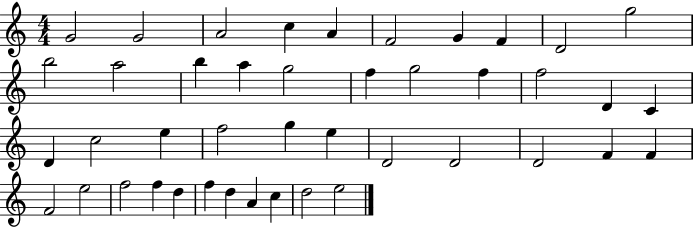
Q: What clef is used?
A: treble